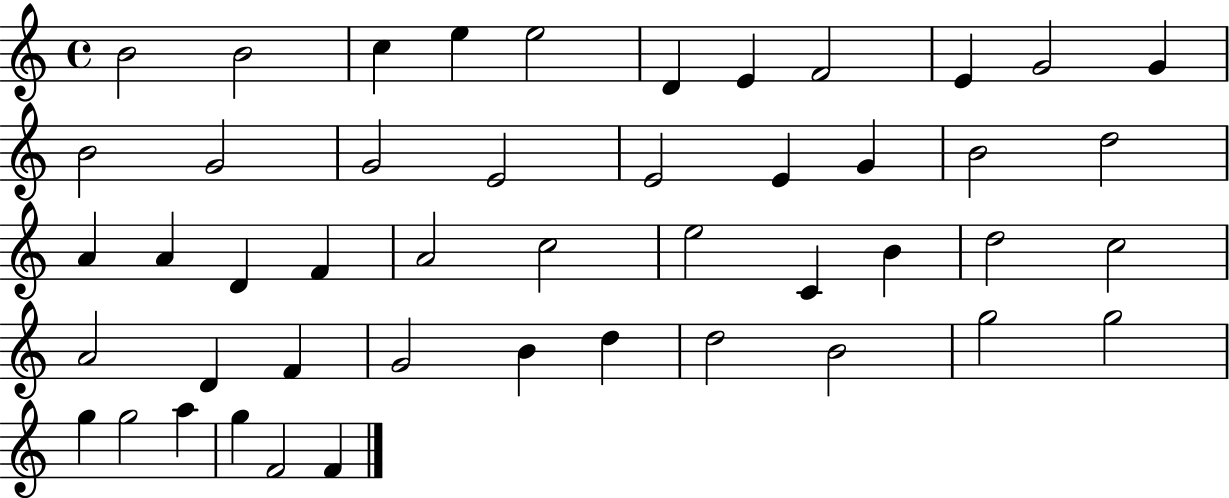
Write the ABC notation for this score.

X:1
T:
M:C
L:1/8
K:C
B4 B4 | c2 e2 e4 | D2 E2 F4 | E2 G4 G2 |
B4 G4 | G4 E4 | E4 E2 G2 | B4 d4 |
A2 A2 D2 F2 | A4 c4 | e4 C2 B2 | d4 c4 |
A4 D2 F2 | G4 B2 d2 | d4 B4 | g4 g4 |
g2 g4 a2 | g2 F4 F2 |]